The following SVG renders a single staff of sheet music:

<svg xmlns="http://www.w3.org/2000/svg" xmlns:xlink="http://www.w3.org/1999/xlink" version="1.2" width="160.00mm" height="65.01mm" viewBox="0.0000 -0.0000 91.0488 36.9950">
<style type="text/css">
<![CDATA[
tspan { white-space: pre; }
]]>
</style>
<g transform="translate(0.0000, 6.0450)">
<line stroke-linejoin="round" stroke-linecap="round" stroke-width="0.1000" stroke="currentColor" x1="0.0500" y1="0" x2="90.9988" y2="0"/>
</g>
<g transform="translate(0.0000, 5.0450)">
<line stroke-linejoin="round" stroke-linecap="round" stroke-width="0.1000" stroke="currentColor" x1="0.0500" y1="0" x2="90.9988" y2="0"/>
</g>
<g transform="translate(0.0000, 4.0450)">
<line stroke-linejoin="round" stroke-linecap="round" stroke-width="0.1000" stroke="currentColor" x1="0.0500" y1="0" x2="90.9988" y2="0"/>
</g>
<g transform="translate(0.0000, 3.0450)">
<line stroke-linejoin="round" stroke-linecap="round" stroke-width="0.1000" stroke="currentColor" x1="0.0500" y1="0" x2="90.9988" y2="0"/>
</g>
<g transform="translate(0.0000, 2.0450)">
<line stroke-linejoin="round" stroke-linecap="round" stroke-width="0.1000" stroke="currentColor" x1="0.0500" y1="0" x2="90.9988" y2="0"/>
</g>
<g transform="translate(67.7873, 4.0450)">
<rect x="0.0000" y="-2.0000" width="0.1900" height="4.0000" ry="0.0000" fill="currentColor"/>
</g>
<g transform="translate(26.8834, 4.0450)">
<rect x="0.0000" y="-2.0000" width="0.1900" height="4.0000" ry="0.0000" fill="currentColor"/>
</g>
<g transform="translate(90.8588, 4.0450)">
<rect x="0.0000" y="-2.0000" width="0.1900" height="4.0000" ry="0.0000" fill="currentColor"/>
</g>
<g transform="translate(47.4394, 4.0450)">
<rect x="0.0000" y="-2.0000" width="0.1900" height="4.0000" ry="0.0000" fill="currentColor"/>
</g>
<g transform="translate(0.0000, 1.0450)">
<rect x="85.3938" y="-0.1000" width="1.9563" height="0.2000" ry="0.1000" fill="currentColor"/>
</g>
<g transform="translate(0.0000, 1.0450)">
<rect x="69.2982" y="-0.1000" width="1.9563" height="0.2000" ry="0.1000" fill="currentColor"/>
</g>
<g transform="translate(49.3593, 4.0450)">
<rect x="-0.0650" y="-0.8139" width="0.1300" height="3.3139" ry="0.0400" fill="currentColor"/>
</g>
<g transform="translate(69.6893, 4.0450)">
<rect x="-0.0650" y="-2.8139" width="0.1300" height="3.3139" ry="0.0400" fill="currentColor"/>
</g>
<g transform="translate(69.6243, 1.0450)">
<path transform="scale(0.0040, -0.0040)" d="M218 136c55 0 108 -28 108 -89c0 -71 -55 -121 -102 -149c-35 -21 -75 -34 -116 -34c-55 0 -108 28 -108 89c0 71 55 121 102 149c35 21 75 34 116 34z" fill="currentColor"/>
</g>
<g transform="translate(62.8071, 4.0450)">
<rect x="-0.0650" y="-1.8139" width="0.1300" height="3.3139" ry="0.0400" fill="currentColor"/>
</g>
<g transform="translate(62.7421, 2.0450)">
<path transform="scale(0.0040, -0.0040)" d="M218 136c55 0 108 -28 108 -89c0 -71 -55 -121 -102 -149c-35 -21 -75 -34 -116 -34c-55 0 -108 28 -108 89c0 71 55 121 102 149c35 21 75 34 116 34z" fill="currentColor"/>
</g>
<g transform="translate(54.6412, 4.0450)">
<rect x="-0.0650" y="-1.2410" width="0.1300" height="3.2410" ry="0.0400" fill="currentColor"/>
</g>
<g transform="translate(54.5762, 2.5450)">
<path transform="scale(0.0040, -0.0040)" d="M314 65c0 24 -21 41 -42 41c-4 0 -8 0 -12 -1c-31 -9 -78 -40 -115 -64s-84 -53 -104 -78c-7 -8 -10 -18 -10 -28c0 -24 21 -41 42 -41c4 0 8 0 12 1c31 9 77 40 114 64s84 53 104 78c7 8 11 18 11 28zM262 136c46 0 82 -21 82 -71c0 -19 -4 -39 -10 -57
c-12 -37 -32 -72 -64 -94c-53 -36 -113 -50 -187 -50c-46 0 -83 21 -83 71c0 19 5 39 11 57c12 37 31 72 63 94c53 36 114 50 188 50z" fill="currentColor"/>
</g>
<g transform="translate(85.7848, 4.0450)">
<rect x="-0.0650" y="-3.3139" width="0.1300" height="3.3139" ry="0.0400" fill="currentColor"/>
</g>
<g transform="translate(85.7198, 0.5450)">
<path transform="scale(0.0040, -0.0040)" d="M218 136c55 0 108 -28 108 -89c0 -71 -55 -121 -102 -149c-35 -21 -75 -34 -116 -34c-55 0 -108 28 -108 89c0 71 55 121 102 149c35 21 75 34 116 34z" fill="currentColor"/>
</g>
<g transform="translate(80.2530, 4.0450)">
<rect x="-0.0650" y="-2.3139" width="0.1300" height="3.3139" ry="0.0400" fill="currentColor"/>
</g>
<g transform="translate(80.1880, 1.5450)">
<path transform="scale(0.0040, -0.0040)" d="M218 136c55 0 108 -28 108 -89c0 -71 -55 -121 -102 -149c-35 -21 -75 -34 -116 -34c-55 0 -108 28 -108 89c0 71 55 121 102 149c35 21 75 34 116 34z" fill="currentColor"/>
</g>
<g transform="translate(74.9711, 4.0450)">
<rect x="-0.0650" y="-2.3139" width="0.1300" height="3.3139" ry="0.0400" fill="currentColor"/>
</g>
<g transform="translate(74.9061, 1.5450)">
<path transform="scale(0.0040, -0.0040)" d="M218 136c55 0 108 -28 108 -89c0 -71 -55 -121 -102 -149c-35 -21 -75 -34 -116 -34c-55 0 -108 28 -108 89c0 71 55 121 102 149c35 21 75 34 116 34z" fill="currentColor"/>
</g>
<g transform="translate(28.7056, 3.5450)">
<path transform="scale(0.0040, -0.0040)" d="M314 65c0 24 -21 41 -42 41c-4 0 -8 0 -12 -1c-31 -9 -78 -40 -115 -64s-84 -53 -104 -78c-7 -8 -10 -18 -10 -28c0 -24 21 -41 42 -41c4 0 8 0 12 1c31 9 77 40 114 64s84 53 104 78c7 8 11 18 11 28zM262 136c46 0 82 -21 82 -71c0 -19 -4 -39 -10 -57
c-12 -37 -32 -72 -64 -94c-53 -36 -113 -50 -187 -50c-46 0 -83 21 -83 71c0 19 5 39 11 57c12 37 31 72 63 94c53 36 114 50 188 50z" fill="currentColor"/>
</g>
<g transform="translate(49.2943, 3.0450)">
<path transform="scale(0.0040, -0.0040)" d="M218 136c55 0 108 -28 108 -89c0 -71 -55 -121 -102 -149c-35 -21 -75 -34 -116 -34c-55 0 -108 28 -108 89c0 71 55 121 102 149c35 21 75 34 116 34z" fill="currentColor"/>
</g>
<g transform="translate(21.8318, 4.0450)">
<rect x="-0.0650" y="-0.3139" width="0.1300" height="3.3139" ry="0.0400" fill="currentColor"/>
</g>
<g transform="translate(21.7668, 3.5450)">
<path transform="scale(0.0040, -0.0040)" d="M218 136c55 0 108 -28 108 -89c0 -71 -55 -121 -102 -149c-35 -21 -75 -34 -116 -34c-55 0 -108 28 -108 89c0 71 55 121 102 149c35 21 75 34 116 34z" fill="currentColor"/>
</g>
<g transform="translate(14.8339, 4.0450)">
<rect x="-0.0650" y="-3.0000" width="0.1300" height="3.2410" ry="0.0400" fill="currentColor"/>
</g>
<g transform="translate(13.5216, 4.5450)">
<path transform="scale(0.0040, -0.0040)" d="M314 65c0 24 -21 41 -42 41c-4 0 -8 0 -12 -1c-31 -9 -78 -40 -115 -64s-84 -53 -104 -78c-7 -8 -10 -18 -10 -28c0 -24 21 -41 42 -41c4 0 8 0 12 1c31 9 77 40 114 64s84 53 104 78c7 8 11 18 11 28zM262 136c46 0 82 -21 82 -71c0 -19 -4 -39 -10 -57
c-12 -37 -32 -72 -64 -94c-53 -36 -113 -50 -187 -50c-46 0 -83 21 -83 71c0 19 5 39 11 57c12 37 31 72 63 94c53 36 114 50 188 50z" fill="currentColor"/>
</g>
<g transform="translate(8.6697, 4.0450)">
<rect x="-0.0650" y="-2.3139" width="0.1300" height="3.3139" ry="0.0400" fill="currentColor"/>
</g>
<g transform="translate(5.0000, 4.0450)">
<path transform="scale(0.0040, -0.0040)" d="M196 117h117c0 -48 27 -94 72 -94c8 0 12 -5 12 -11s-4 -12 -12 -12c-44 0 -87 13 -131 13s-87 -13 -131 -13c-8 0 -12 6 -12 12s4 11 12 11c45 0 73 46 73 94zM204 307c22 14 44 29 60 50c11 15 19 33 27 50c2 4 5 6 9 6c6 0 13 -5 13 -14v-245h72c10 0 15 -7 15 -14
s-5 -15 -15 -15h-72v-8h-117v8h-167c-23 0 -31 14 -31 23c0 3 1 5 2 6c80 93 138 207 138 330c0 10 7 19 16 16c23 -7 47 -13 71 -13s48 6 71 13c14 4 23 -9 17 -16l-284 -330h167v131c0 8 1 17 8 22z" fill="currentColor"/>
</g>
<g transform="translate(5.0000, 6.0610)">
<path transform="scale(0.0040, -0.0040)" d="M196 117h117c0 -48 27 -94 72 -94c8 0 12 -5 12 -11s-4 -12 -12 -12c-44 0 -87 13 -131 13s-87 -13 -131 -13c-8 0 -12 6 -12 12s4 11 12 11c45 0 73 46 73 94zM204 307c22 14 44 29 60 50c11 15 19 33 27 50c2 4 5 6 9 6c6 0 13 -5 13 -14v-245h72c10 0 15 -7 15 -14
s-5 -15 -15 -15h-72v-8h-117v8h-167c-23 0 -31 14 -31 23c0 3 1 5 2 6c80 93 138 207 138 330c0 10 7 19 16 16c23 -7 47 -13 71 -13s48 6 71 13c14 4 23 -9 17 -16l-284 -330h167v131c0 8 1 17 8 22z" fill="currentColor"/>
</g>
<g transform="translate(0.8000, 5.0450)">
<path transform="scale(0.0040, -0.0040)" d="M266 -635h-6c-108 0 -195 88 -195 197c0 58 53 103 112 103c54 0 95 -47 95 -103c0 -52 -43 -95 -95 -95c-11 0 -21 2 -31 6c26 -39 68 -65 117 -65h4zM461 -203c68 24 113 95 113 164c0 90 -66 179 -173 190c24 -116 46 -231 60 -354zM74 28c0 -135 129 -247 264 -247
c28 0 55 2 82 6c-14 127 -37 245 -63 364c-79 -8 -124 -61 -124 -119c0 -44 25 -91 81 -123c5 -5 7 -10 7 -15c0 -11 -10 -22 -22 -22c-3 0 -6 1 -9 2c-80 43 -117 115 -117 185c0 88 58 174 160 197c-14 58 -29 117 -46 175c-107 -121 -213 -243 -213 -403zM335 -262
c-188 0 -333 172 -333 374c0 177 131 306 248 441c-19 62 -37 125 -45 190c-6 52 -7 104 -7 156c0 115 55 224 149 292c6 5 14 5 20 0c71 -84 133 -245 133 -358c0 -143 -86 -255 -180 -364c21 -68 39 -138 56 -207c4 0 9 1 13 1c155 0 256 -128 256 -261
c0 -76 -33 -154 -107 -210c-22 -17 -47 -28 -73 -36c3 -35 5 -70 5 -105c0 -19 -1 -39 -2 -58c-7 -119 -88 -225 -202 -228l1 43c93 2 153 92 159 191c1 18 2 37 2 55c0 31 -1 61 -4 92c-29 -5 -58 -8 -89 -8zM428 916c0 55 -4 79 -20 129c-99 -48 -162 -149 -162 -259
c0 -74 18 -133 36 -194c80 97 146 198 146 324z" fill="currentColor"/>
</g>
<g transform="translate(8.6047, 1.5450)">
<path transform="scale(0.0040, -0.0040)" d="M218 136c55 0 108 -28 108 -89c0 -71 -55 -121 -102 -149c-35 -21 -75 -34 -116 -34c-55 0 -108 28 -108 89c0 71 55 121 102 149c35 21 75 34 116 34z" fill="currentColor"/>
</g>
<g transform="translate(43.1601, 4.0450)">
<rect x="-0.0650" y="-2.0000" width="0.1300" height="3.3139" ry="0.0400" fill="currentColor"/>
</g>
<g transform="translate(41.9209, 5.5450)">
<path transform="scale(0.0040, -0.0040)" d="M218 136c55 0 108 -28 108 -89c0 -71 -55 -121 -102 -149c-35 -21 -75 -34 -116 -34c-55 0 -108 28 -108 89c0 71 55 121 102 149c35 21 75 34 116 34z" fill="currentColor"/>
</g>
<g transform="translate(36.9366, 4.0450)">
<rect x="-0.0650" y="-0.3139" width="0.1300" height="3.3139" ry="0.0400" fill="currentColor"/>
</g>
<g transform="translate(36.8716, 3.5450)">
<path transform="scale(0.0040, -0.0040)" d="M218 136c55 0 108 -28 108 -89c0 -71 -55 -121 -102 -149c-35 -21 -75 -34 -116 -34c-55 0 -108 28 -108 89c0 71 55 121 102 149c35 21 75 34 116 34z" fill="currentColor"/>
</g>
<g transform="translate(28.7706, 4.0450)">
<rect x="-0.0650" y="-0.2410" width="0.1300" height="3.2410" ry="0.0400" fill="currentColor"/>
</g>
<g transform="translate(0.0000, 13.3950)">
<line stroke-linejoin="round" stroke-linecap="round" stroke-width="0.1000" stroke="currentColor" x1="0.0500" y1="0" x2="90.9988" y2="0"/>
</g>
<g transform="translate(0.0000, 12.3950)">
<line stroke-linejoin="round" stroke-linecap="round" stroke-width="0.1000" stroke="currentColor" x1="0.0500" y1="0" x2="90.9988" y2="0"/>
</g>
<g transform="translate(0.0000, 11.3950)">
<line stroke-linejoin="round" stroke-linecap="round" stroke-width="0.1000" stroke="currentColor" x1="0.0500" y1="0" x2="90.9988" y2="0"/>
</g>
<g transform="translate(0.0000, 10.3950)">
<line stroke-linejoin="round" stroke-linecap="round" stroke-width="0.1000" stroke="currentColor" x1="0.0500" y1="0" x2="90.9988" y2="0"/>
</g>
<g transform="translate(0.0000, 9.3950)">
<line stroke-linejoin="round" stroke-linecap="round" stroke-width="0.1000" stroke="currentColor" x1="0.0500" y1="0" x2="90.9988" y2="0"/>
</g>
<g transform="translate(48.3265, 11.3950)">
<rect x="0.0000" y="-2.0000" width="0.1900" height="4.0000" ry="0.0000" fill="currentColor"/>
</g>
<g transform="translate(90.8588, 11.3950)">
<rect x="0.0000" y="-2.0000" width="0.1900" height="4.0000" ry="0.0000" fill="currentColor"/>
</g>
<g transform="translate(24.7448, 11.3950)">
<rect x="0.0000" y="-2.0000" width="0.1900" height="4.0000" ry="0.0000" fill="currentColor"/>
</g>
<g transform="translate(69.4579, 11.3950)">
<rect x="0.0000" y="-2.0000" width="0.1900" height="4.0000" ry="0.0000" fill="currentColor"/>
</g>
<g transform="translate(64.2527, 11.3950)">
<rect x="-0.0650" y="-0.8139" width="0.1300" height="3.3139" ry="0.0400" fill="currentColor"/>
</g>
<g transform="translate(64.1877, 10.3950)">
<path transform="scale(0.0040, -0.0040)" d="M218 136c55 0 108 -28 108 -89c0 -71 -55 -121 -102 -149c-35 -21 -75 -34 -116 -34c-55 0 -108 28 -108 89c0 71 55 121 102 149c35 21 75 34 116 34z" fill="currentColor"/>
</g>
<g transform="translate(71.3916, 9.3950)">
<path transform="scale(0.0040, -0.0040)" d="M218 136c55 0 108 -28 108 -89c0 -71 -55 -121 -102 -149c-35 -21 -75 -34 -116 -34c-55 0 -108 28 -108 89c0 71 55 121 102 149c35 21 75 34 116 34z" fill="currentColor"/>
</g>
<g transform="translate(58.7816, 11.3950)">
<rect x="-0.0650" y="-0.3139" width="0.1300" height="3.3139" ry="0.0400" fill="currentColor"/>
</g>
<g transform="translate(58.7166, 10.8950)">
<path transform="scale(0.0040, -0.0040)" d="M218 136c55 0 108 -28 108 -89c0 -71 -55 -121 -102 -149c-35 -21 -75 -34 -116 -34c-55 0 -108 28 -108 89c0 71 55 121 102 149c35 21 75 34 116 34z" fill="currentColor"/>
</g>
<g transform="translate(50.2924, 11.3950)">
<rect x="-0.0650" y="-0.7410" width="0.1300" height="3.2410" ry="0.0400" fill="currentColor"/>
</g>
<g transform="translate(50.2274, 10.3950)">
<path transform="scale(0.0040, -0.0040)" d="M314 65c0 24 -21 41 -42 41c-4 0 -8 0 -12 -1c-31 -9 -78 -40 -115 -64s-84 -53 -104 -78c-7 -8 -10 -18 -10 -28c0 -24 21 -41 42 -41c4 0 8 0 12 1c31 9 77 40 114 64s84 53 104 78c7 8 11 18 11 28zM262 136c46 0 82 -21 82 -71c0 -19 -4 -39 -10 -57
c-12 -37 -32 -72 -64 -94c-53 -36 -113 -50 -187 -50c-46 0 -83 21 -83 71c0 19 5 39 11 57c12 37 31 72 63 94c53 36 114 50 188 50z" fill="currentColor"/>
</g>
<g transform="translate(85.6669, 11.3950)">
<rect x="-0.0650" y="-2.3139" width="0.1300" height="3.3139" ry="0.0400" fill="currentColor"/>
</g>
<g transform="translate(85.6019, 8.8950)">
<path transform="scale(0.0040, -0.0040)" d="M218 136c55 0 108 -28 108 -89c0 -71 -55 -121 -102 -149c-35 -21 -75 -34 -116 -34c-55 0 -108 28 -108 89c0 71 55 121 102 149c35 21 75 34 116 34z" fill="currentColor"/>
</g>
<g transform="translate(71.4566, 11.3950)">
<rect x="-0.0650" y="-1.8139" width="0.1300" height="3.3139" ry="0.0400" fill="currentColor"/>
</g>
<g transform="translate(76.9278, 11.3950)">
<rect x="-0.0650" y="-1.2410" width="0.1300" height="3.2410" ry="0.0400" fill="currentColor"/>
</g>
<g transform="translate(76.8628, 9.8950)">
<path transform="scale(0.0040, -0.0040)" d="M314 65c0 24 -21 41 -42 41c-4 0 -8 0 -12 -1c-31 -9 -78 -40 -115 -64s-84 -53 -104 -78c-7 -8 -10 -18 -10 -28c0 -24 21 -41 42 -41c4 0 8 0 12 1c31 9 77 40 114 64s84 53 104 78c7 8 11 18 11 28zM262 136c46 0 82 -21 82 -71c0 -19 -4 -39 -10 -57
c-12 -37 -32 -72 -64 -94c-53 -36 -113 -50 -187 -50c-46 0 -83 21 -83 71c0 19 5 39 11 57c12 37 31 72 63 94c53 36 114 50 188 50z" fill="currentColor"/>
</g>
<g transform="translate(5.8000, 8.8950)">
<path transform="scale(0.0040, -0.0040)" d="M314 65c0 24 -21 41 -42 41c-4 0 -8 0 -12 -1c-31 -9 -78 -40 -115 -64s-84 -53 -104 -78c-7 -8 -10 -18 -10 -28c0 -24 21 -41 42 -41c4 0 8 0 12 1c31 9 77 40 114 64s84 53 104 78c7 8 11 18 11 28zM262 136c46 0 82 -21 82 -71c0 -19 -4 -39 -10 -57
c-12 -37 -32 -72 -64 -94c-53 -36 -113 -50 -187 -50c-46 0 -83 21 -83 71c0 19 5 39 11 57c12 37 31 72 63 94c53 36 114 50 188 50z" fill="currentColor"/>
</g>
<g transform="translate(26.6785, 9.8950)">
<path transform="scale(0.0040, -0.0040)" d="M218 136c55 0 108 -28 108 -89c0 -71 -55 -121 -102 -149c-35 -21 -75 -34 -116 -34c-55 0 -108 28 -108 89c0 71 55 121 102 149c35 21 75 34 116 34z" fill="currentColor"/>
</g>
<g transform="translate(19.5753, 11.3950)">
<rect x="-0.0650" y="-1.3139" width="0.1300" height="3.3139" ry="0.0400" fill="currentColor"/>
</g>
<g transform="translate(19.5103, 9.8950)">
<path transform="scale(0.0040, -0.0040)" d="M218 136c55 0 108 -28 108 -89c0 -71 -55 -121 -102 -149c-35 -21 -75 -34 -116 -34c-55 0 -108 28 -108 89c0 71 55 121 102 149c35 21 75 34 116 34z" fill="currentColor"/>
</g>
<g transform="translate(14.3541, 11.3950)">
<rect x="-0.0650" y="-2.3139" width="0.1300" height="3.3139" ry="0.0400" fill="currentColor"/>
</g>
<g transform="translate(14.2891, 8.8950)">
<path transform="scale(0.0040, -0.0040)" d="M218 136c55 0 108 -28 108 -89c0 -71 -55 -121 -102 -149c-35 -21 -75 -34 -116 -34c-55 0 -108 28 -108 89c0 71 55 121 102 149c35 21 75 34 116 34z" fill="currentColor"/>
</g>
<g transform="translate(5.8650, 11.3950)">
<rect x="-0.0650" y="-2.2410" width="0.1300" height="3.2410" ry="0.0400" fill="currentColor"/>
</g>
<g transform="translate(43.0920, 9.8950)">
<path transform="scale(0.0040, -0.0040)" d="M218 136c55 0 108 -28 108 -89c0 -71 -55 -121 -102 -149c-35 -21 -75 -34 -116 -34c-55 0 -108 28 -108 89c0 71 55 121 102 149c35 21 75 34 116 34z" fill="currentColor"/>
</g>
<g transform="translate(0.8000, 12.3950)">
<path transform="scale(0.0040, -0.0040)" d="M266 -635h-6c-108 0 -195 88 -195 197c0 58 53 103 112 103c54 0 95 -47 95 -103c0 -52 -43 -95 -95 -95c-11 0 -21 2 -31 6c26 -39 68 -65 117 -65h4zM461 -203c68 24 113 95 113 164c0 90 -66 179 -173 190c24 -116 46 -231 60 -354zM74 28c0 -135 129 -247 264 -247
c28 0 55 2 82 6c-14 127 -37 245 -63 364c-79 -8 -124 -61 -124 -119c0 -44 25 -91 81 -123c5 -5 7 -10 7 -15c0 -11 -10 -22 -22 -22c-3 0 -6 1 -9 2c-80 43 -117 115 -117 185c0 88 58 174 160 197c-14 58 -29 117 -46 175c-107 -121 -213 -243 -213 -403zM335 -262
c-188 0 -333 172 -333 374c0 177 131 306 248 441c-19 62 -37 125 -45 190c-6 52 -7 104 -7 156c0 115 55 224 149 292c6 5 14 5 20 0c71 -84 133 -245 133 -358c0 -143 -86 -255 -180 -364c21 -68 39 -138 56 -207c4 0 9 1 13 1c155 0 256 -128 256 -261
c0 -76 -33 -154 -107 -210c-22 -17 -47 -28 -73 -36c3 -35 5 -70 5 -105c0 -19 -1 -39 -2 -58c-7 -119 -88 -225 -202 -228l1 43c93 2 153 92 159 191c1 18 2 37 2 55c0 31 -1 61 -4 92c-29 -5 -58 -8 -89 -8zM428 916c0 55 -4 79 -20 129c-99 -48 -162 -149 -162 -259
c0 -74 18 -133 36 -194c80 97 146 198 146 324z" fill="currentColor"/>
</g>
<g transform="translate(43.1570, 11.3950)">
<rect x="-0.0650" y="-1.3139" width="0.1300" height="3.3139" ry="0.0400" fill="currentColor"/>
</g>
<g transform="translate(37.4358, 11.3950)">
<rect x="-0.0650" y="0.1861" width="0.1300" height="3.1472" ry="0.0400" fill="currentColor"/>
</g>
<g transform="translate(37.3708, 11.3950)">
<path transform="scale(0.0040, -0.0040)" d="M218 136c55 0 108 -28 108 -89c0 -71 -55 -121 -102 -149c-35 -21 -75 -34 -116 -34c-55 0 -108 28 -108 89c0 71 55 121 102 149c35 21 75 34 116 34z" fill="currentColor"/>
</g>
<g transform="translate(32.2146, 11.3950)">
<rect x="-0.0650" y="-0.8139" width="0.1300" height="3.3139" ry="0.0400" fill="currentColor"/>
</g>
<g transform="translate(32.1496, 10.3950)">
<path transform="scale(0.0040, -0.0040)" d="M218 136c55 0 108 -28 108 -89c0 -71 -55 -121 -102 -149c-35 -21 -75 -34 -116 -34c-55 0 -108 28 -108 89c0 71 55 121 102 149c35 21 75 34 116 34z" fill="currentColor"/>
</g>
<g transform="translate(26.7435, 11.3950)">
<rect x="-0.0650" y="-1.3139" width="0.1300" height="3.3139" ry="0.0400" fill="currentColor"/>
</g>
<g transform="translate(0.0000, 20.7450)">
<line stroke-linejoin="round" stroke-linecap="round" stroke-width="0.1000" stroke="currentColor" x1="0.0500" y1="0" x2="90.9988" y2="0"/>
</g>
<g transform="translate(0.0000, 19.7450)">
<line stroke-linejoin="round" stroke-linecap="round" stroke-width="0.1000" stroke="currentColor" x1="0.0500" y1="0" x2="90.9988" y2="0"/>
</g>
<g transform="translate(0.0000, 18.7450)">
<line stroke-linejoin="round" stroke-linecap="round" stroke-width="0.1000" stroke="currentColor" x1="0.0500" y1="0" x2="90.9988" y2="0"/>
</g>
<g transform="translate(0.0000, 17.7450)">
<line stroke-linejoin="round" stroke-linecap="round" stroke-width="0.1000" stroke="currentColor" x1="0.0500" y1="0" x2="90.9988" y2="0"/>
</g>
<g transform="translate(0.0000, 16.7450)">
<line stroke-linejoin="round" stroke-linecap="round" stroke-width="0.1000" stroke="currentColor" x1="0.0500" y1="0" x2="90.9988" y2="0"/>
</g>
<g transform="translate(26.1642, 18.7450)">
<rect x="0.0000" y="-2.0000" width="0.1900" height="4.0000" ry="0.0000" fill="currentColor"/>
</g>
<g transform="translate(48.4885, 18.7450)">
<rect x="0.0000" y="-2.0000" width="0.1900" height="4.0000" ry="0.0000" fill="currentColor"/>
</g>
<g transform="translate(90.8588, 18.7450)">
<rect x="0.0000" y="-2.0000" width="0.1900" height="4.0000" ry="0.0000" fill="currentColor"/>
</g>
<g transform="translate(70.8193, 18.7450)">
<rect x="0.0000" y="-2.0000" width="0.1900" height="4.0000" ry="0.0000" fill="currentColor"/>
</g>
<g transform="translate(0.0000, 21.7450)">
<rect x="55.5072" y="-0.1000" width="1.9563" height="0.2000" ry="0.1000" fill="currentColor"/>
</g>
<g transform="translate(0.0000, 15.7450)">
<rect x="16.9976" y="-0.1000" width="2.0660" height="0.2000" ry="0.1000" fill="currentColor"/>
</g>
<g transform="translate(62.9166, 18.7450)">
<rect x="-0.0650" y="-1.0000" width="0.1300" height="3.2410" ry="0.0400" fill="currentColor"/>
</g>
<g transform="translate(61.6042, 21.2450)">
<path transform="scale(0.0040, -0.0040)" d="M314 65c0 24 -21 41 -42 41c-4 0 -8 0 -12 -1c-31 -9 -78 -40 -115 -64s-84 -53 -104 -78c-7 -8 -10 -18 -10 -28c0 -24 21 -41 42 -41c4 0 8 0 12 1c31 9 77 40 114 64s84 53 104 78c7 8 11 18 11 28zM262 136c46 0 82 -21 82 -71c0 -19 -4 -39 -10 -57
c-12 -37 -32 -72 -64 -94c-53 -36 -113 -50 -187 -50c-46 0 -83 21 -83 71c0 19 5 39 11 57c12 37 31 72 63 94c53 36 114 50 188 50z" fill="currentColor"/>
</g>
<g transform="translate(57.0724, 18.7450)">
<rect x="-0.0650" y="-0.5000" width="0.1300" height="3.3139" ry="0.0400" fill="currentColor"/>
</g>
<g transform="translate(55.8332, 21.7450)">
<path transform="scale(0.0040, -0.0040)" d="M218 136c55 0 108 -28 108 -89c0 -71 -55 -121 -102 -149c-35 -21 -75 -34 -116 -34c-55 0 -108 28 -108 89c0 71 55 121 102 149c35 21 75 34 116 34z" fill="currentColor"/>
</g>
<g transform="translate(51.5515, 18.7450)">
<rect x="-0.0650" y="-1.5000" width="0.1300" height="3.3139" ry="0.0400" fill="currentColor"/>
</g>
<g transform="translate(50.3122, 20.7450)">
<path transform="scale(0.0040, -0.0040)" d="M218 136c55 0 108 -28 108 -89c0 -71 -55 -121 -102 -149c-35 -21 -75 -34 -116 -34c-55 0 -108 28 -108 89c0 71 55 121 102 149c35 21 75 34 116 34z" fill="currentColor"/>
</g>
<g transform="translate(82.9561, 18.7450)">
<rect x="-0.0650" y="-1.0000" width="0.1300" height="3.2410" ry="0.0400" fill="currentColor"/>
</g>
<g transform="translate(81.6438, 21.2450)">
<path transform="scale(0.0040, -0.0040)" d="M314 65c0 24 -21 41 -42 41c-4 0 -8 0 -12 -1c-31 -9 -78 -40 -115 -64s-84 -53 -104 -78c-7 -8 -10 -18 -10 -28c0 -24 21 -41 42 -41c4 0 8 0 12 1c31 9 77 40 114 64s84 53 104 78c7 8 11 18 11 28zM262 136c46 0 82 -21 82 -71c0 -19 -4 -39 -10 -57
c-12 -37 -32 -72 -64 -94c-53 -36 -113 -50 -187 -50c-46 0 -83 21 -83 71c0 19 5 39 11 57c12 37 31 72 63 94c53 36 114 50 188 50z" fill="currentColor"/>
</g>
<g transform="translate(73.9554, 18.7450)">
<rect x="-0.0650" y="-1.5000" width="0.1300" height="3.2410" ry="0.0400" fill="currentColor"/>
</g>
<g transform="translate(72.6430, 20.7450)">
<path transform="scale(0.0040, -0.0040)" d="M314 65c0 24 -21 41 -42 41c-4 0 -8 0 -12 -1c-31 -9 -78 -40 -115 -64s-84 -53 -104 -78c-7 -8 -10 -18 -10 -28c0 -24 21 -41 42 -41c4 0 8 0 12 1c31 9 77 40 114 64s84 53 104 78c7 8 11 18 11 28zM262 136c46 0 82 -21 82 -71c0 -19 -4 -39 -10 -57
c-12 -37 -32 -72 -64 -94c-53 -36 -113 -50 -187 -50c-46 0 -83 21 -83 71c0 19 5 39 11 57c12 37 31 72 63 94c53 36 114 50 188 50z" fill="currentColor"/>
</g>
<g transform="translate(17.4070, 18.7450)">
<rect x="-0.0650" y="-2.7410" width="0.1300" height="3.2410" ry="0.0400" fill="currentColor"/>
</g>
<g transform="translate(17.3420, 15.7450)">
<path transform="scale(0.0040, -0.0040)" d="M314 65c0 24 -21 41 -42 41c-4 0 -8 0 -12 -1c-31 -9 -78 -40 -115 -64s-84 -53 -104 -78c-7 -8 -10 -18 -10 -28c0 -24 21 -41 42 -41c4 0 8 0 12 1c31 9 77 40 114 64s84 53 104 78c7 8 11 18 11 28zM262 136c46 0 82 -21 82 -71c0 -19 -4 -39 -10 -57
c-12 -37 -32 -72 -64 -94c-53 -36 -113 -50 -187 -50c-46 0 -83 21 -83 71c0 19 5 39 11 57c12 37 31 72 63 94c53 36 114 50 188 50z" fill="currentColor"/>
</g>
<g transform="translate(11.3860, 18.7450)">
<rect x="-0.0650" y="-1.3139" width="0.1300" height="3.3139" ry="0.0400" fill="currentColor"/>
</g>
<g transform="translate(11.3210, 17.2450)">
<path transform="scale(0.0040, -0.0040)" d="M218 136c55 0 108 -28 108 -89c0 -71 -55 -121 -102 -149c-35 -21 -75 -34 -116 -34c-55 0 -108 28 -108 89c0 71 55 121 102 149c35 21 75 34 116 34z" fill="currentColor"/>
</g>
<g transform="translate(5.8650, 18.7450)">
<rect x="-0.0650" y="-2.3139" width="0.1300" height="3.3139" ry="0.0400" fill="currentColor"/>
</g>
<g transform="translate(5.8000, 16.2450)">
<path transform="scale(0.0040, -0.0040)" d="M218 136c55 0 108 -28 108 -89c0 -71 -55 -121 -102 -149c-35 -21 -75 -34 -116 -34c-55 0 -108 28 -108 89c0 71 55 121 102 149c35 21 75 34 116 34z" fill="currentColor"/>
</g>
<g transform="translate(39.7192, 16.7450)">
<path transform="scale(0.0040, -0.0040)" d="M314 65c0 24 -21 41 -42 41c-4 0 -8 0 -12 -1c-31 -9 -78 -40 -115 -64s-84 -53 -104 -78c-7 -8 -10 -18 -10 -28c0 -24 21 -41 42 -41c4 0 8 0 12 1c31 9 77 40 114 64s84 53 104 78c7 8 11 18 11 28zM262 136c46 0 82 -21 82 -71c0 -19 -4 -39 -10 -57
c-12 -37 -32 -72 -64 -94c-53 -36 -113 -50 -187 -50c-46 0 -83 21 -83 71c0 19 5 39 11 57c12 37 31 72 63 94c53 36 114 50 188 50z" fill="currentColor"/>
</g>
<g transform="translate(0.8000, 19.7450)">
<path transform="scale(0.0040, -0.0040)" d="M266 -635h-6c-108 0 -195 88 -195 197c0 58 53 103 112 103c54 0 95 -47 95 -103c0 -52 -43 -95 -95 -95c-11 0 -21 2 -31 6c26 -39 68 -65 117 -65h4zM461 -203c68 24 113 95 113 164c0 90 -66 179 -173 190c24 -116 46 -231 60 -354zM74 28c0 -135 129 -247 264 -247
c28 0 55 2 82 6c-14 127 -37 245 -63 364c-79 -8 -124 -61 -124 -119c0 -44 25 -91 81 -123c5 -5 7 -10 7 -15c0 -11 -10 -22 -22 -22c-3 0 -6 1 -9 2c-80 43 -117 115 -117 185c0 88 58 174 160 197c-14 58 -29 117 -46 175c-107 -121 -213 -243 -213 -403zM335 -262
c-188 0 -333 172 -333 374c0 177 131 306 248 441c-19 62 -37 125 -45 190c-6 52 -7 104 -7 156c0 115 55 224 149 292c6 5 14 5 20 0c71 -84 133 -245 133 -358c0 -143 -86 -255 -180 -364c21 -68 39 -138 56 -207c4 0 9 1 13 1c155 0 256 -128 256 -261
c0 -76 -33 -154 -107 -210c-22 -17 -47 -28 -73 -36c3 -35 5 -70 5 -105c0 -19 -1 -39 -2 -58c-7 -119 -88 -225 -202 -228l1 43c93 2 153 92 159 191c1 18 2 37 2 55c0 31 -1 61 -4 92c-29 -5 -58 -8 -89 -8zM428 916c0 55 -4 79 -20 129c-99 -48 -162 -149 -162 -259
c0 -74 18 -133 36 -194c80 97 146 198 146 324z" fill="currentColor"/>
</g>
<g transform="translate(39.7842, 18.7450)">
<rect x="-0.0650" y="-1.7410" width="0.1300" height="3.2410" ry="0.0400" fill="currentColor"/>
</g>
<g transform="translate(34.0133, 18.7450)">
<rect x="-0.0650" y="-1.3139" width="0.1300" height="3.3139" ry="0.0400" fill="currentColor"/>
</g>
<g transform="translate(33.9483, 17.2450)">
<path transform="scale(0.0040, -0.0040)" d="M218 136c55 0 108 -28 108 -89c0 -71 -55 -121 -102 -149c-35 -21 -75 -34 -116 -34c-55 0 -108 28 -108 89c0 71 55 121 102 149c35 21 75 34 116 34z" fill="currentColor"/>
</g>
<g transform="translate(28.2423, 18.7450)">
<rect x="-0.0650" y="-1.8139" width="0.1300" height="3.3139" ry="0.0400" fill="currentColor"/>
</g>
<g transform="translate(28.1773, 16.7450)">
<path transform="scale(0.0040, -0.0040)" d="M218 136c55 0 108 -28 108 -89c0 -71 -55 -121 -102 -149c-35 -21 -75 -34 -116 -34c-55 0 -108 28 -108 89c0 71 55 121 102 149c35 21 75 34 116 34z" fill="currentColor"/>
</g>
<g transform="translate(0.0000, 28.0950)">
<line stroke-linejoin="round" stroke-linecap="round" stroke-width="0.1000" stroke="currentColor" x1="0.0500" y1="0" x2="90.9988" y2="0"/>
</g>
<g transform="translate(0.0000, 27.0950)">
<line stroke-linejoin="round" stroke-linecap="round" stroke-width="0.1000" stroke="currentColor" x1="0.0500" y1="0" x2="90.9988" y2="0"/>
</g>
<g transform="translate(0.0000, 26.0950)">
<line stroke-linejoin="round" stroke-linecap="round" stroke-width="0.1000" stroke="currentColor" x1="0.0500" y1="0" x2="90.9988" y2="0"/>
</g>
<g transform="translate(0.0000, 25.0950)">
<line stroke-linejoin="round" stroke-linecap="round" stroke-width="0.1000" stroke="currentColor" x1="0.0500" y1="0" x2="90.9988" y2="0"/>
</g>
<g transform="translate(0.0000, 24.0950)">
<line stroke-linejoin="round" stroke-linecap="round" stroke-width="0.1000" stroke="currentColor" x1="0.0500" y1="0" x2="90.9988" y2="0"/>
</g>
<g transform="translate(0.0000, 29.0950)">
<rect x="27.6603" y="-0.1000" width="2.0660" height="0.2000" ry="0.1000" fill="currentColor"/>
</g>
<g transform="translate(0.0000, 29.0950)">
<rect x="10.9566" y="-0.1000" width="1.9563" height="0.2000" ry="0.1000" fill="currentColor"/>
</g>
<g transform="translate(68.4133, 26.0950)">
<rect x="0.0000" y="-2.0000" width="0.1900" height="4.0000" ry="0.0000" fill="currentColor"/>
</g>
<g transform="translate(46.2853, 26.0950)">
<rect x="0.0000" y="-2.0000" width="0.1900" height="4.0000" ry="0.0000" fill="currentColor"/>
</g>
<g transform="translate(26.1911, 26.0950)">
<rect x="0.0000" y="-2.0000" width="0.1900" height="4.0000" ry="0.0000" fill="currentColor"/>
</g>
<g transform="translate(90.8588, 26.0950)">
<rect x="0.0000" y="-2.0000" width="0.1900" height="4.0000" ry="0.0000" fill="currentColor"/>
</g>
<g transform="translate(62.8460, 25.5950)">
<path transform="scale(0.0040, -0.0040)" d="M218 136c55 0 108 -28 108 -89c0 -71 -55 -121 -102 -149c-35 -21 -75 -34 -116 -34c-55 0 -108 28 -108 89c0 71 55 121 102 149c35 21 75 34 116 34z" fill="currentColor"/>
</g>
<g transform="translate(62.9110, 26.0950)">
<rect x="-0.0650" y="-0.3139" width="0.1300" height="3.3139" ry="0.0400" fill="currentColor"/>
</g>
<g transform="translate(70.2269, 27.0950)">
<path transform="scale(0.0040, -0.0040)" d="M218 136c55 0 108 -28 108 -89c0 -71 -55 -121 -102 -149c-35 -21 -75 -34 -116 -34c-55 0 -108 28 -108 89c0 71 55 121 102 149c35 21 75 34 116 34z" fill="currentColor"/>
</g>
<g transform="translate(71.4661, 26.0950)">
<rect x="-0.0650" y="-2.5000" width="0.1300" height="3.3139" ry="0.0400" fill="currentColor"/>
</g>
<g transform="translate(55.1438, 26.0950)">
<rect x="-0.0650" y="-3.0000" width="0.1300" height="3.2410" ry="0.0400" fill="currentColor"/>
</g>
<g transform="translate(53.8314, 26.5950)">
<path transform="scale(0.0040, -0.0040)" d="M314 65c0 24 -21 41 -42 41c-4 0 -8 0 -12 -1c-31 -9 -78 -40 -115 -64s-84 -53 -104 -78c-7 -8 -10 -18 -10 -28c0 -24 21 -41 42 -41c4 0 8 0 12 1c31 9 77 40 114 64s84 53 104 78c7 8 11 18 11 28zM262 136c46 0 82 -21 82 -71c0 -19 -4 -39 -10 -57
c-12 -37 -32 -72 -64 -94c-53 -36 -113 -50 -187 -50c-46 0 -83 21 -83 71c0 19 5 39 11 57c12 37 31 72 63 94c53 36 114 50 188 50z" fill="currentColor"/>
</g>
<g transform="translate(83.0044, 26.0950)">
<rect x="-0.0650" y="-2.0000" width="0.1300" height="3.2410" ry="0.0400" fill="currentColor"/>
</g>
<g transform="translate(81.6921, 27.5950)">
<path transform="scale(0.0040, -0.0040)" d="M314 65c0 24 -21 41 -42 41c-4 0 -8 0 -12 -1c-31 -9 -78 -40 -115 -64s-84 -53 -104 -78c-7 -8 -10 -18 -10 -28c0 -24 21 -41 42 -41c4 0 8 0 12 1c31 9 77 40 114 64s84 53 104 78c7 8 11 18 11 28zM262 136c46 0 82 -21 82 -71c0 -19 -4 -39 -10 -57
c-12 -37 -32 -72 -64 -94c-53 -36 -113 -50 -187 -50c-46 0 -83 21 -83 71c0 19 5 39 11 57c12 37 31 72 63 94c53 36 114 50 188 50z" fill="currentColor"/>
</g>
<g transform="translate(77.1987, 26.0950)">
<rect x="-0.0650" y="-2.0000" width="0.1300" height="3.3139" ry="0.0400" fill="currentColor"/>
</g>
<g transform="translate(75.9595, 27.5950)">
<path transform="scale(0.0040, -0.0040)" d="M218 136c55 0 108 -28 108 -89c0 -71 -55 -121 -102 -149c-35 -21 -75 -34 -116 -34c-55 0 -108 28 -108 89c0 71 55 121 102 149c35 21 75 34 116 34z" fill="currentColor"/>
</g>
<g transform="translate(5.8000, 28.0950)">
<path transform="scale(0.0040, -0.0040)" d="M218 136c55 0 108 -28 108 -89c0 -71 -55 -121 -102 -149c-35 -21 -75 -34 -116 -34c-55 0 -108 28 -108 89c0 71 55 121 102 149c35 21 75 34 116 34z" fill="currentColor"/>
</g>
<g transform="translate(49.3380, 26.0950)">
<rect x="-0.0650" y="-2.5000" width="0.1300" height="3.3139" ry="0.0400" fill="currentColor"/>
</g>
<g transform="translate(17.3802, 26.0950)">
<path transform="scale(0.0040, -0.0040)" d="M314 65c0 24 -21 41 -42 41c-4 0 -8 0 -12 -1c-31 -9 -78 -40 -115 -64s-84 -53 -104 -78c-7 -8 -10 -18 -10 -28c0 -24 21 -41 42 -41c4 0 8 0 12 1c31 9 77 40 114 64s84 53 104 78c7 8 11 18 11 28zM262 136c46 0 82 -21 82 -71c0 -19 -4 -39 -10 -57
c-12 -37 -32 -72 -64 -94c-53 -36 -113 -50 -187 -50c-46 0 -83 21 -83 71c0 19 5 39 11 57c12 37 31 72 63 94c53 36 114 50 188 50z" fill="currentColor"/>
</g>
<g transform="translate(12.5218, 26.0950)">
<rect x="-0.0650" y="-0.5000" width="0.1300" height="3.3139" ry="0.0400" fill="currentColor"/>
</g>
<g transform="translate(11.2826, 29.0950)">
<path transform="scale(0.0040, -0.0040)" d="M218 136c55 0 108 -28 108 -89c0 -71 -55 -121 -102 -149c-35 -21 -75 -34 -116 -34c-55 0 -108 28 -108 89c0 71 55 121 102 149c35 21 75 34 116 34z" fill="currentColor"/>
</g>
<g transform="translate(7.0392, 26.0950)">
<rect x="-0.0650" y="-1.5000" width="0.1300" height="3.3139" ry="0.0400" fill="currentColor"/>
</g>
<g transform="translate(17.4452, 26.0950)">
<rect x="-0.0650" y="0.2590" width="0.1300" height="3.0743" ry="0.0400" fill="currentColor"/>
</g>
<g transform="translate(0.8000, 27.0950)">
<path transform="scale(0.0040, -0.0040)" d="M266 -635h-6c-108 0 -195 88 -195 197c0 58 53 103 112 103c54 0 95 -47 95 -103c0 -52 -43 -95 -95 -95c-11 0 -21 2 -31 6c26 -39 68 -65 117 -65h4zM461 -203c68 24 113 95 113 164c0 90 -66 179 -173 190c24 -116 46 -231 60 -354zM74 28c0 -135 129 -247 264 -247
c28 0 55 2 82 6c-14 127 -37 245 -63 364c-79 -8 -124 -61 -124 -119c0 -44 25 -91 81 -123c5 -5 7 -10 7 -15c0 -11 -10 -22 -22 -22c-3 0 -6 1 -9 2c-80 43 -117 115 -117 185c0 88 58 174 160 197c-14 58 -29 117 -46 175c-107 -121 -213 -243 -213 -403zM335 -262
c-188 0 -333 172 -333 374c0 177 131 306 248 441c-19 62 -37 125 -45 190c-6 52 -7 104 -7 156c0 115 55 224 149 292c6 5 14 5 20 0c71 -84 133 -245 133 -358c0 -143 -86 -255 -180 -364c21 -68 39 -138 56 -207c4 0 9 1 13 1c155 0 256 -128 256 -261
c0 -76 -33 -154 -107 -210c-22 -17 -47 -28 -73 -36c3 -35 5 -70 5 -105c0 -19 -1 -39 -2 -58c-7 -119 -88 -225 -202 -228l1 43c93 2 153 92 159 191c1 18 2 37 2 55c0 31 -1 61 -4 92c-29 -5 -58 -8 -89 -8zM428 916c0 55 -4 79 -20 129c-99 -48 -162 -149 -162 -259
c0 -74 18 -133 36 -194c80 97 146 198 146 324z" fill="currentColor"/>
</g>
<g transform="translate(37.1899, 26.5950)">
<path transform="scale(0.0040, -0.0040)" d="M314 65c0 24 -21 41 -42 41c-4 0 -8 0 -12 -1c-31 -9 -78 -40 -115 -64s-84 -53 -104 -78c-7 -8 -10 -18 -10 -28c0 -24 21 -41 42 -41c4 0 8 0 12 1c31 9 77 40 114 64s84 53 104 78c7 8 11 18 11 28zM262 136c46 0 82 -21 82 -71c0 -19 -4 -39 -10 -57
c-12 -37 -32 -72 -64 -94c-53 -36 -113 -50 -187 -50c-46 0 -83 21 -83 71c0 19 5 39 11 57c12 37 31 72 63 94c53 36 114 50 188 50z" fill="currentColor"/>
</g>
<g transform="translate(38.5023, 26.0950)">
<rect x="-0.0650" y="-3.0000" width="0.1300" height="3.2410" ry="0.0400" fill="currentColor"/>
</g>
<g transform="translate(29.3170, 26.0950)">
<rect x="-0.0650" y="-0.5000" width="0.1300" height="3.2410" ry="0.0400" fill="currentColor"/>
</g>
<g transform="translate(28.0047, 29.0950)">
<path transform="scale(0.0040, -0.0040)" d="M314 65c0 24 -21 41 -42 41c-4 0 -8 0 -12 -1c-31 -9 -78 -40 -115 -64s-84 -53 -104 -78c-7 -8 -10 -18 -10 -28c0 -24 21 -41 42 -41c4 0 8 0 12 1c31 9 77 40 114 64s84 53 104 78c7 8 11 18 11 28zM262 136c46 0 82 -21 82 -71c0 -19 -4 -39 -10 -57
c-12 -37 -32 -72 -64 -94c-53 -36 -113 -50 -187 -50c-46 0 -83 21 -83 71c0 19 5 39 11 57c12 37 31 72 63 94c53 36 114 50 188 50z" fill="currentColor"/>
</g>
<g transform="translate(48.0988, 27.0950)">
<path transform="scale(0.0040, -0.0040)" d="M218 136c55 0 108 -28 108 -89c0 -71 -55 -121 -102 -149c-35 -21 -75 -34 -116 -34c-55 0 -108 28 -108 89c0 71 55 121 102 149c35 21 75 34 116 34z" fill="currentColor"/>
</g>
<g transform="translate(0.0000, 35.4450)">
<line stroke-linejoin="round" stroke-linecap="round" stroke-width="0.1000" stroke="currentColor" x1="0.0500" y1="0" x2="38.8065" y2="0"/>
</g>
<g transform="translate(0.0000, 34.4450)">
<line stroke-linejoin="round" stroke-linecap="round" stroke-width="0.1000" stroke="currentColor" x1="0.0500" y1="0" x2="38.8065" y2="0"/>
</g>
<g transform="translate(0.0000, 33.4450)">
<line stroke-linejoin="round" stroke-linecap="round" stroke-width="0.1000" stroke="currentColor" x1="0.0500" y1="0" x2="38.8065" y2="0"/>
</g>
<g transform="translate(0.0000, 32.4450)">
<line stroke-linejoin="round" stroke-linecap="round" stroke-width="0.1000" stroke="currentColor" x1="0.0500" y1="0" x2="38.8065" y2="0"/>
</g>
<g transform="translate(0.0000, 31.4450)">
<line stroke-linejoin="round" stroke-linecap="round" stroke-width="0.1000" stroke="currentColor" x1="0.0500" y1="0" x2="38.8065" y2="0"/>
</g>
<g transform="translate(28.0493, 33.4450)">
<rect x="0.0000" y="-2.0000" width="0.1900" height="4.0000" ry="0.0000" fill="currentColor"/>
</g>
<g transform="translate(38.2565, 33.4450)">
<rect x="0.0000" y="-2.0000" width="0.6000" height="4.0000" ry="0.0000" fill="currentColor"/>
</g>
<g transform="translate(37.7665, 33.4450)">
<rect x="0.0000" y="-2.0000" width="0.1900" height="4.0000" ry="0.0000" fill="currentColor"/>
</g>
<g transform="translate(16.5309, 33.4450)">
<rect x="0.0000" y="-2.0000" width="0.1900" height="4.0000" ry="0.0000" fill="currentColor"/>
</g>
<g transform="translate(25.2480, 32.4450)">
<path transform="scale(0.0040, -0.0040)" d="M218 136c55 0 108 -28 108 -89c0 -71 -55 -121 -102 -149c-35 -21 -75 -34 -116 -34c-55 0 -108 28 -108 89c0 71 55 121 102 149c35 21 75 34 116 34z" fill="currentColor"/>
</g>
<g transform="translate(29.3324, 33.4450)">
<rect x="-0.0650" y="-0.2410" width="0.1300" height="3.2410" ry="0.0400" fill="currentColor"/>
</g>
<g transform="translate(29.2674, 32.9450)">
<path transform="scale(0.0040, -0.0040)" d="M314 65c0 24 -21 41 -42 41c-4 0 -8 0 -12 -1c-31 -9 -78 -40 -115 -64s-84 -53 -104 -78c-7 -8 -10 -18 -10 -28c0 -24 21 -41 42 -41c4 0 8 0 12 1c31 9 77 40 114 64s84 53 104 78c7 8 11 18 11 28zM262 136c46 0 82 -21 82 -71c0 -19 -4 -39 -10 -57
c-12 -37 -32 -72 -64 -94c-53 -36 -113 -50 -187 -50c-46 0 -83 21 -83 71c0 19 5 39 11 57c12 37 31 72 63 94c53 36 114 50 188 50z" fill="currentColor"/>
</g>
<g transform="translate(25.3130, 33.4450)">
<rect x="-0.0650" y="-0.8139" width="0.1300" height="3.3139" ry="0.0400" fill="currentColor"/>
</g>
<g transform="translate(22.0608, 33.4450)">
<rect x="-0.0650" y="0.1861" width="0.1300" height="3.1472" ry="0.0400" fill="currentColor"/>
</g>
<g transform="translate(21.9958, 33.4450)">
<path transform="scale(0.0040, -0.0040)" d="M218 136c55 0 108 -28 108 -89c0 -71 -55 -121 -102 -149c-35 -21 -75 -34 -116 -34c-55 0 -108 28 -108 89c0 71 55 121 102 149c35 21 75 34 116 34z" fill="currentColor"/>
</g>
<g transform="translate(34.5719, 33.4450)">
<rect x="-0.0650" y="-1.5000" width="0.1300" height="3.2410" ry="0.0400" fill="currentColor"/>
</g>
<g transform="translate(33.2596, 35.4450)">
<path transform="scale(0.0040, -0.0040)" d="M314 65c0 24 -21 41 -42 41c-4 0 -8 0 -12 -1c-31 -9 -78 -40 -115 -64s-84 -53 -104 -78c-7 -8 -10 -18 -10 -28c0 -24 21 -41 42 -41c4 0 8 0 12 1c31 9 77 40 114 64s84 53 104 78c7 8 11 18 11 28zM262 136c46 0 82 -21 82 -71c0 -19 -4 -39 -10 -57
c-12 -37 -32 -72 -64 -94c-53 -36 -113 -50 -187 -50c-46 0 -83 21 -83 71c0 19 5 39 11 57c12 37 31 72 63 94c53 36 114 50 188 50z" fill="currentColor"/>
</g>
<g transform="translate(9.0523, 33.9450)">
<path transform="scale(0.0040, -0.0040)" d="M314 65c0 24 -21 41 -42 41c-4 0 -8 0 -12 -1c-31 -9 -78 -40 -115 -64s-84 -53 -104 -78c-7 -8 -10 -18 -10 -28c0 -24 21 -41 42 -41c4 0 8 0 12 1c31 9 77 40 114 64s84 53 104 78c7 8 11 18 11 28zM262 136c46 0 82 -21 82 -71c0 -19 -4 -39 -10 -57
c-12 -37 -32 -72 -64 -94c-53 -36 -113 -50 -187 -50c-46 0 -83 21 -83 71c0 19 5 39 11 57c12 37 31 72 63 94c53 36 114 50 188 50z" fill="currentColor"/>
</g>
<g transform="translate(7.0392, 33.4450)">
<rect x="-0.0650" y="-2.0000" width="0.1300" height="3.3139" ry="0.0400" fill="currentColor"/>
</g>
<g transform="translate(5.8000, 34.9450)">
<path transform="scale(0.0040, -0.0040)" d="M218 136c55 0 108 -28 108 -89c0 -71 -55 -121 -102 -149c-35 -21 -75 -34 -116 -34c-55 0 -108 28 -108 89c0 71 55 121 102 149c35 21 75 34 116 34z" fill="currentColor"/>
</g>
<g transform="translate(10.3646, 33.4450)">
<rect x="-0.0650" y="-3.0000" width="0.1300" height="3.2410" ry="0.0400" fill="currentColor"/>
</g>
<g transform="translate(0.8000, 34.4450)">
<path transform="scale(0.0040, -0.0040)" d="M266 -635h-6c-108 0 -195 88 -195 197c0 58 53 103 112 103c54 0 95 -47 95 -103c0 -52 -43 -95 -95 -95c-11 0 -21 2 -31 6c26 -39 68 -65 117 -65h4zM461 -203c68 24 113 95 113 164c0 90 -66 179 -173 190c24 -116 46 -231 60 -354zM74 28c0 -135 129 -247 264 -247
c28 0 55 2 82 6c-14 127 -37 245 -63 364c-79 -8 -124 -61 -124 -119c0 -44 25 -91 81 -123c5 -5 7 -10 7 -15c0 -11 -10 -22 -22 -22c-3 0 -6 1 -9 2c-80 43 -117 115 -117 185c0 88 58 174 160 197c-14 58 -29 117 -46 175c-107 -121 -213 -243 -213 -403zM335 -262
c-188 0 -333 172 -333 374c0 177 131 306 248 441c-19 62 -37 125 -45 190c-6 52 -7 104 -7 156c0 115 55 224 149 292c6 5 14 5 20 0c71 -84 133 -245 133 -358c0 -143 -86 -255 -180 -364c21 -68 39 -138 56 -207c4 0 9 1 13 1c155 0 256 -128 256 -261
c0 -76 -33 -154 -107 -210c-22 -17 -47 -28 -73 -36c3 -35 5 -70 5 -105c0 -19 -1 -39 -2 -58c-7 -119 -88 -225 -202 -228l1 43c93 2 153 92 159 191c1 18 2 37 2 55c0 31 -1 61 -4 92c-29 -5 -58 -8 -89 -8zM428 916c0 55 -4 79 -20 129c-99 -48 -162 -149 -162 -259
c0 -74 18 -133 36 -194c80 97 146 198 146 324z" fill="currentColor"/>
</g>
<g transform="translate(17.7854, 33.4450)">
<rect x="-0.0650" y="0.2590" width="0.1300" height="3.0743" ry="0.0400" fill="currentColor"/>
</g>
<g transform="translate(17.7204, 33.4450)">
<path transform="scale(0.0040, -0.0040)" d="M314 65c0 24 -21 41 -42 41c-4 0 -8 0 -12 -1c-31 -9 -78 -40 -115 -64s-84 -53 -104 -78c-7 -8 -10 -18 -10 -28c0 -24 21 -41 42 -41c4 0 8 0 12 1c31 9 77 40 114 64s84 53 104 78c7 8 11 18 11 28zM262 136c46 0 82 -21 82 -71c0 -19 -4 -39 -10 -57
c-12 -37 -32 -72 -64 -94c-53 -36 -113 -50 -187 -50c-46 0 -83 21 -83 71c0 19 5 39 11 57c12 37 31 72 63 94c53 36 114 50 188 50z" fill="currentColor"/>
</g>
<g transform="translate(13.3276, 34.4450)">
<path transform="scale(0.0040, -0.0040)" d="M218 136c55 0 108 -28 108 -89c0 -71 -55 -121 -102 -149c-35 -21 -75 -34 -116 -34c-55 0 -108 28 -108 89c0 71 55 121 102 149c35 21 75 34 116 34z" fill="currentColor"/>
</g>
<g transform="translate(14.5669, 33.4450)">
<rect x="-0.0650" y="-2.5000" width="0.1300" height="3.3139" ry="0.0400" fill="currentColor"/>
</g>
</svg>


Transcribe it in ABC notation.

X:1
T:
M:4/4
L:1/8
K:C
g2 A4 c2 | c4 c2 F2 | d2 e4 f2 | a2 g2 g2 b2 |
g4 g2 e2 | e2 d2 B2 e2 | d4 c2 d2 | f2 e4 g2 |
g2 e2 a4 | f2 e2 f4 | E2 C2 D4 | E4 D4 |
E2 C2 B4 | C4 A4 | G2 A4 c2 | G2 F2 F4 |
F2 A4 G2 | B4 B2 d2 | c4 E4 |]